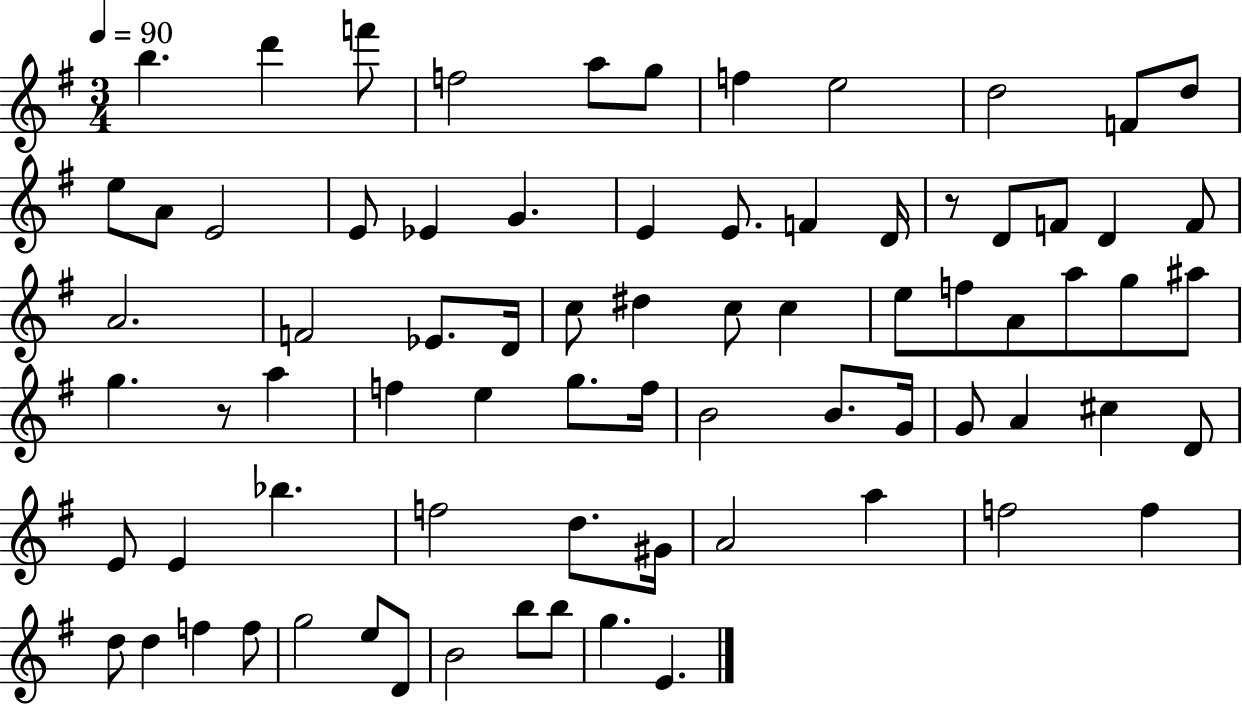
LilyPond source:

{
  \clef treble
  \numericTimeSignature
  \time 3/4
  \key g \major
  \tempo 4 = 90
  b''4. d'''4 f'''8 | f''2 a''8 g''8 | f''4 e''2 | d''2 f'8 d''8 | \break e''8 a'8 e'2 | e'8 ees'4 g'4. | e'4 e'8. f'4 d'16 | r8 d'8 f'8 d'4 f'8 | \break a'2. | f'2 ees'8. d'16 | c''8 dis''4 c''8 c''4 | e''8 f''8 a'8 a''8 g''8 ais''8 | \break g''4. r8 a''4 | f''4 e''4 g''8. f''16 | b'2 b'8. g'16 | g'8 a'4 cis''4 d'8 | \break e'8 e'4 bes''4. | f''2 d''8. gis'16 | a'2 a''4 | f''2 f''4 | \break d''8 d''4 f''4 f''8 | g''2 e''8 d'8 | b'2 b''8 b''8 | g''4. e'4. | \break \bar "|."
}